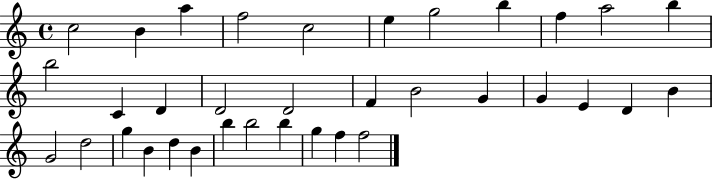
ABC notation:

X:1
T:
M:C
L:1/8
K:C
c4 B2 a2 | f4 c4 | e2 g4 b2 | f2 a4 b2 |
b4 C2 D2 | D4 D4 | F2 B4 G2 | G2 E2 D2 B2 |
G4 d4 | g2 B2 d2 B2 | b2 b4 b2 | g2 f2 f4 |]